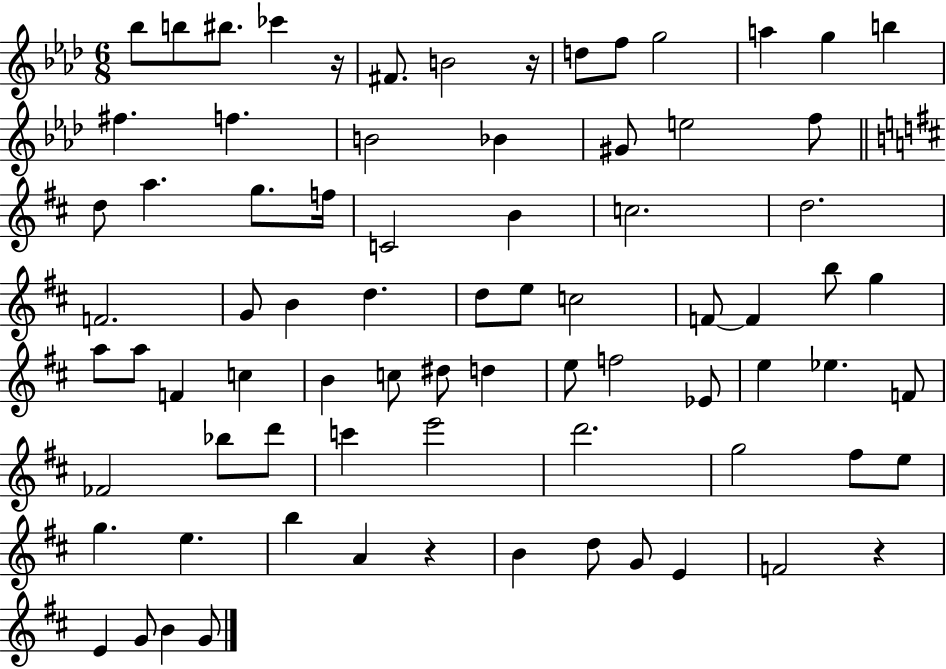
{
  \clef treble
  \numericTimeSignature
  \time 6/8
  \key aes \major
  bes''8 b''8 bis''8. ces'''4 r16 | fis'8. b'2 r16 | d''8 f''8 g''2 | a''4 g''4 b''4 | \break fis''4. f''4. | b'2 bes'4 | gis'8 e''2 f''8 | \bar "||" \break \key b \minor d''8 a''4. g''8. f''16 | c'2 b'4 | c''2. | d''2. | \break f'2. | g'8 b'4 d''4. | d''8 e''8 c''2 | f'8~ f'4 b''8 g''4 | \break a''8 a''8 f'4 c''4 | b'4 c''8 dis''8 d''4 | e''8 f''2 ees'8 | e''4 ees''4. f'8 | \break fes'2 bes''8 d'''8 | c'''4 e'''2 | d'''2. | g''2 fis''8 e''8 | \break g''4. e''4. | b''4 a'4 r4 | b'4 d''8 g'8 e'4 | f'2 r4 | \break e'4 g'8 b'4 g'8 | \bar "|."
}